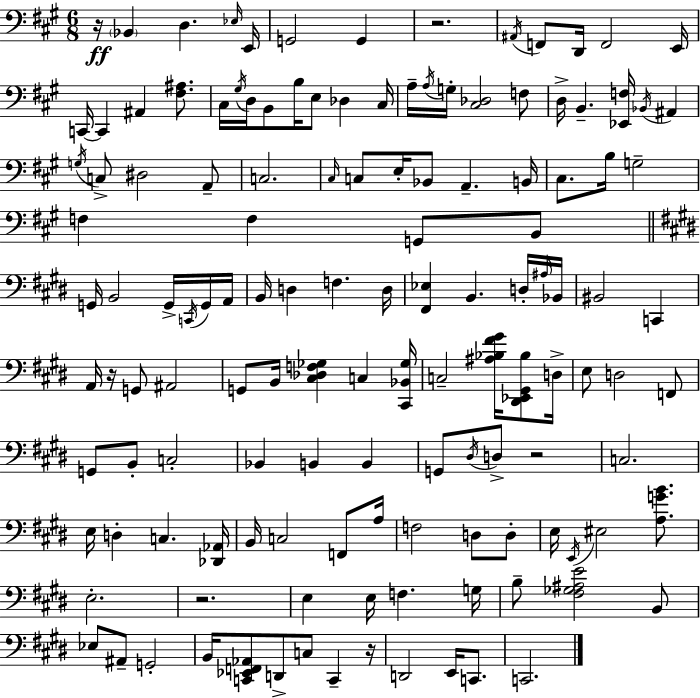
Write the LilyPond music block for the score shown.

{
  \clef bass
  \numericTimeSignature
  \time 6/8
  \key a \major
  r16\ff \parenthesize bes,4 d4. \grace { ees16 } e,16 | g,2 g,4 | r2. | \acciaccatura { ais,16 } f,8 d,16 f,2 e,16 | \break c,16~ c,4 ais,4 <fis ais>8. | cis16 \acciaccatura { gis16 } d16 b,8 b16 e8 des4 cis16 | a16-- \acciaccatura { a16 } g16-. <cis des>2 f8 | d16-> b,4.-- <ees, f>16 \acciaccatura { bes,16 } ais,4 | \break \acciaccatura { g16 } c8-> dis2 a,8-- | c2. | \grace { cis16 } c8 e16-. bes,8 a,4.-- b,16 | cis8. b16 g2-- | \break f4 f4 g,8 b,8 | \bar "||" \break \key e \major g,16 b,2 g,16-> \acciaccatura { c,16 } g,16 a,16 | b,16 d4 f4. d16 | <fis, ees>4 b,4. d16-. \grace { ais16 } bes,16 | bis,2 c,4 | \break a,16 r16 g,8 ais,2 | g,8 b,16 <cis des f ges>4 c4 <cis, bes, ges>16 | c2-- <ais bes fis' gis'>16 <dis, ees, gis, bes>8 d16-> | e8 d2 f,8 | \break g,8 b,8-. c2-. | bes,4 b,4 b,4 | g,8 \acciaccatura { dis16 } d8-> r2 | c2. | \break e16 d4-. c4. <des, aes,>16 | b,16 c2 f,8 a16 | f2 d8 d8-. | e16 \acciaccatura { e,16 } eis2 <a g' b'>8. | \break e2.-. | r2. | e4 e16 f4. g16 | b8-- <fis ges ais e'>2 b,8 | \break ees8 ais,8-- g,2-. | b,16 <c, ees, f, aes,>8 d,8-> c8 c,4-- r16 | d,2 e,16 c,8. | c,2. | \break \bar "|."
}